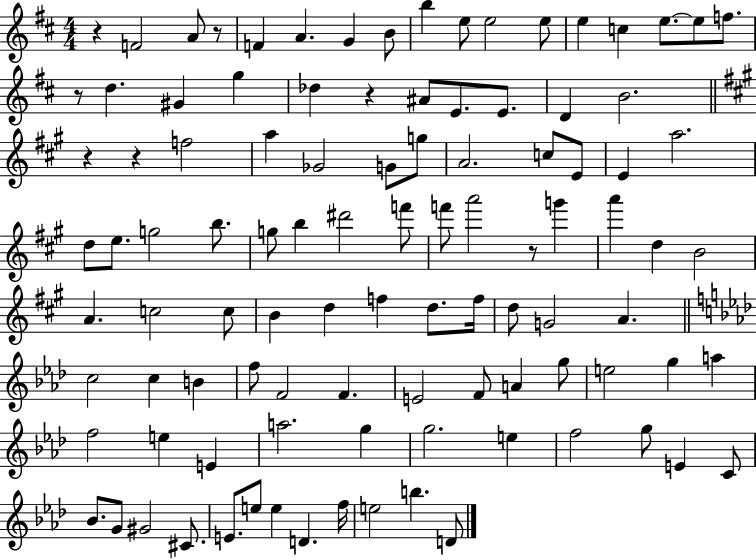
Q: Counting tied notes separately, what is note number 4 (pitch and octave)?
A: A4